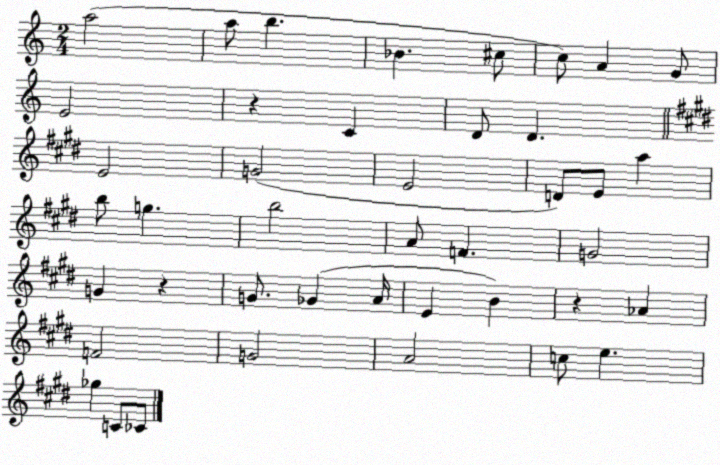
X:1
T:
M:2/4
L:1/8
K:C
(a4 | a b3 | _B3 ^c | c) A2 G |
E4 | z2 C2 | D D3 ||
K:E
E4 | (=G4 | E4 | =D) E a2 |
b =g3 | b4 | A =F3 | =G4 |
=G2 z2 | =G3/2 (_G2 A/2 | E2 B2) | z2 _A2 |
=F4 | =G4 | A4 | =c e3 |
_g2 =C _C |]